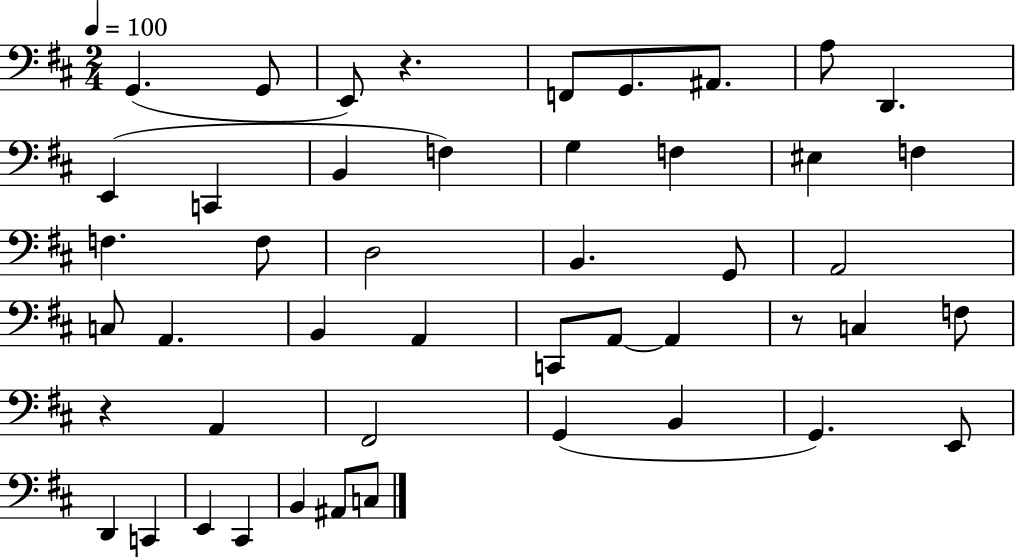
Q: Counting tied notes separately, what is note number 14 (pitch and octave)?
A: F3